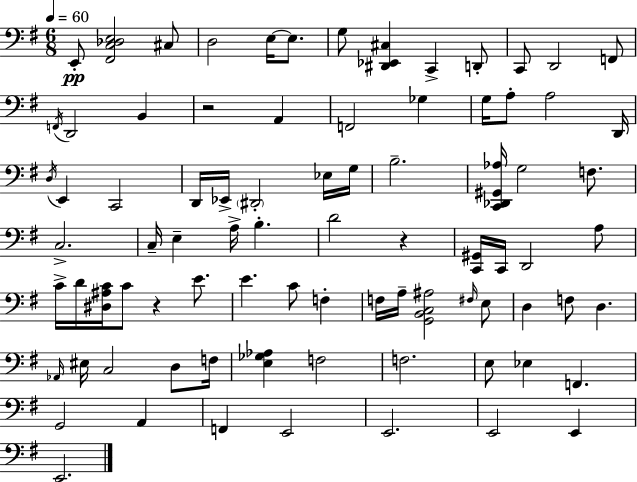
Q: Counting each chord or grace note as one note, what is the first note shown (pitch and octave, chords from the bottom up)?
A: E2